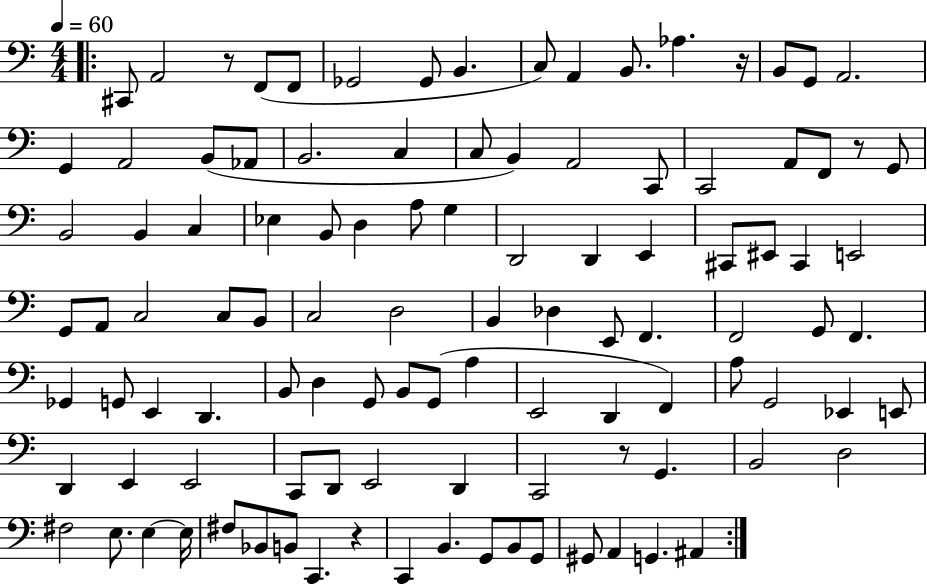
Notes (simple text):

C#2/e A2/h R/e F2/e F2/e Gb2/h Gb2/e B2/q. C3/e A2/q B2/e. Ab3/q. R/s B2/e G2/e A2/h. G2/q A2/h B2/e Ab2/e B2/h. C3/q C3/e B2/q A2/h C2/e C2/h A2/e F2/e R/e G2/e B2/h B2/q C3/q Eb3/q B2/e D3/q A3/e G3/q D2/h D2/q E2/q C#2/e E#2/e C#2/q E2/h G2/e A2/e C3/h C3/e B2/e C3/h D3/h B2/q Db3/q E2/e F2/q. F2/h G2/e F2/q. Gb2/q G2/e E2/q D2/q. B2/e D3/q G2/e B2/e G2/e A3/q E2/h D2/q F2/q A3/e G2/h Eb2/q E2/e D2/q E2/q E2/h C2/e D2/e E2/h D2/q C2/h R/e G2/q. B2/h D3/h F#3/h E3/e. E3/q E3/s F#3/e Bb2/e B2/e C2/q. R/q C2/q B2/q. G2/e B2/e G2/e G#2/e A2/q G2/q. A#2/q